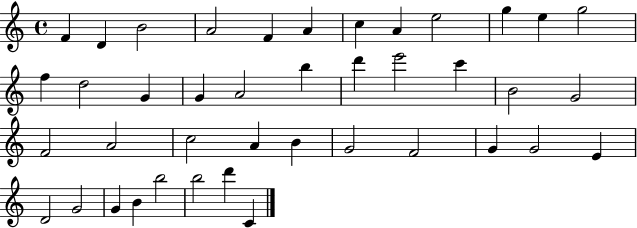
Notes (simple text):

F4/q D4/q B4/h A4/h F4/q A4/q C5/q A4/q E5/h G5/q E5/q G5/h F5/q D5/h G4/q G4/q A4/h B5/q D6/q E6/h C6/q B4/h G4/h F4/h A4/h C5/h A4/q B4/q G4/h F4/h G4/q G4/h E4/q D4/h G4/h G4/q B4/q B5/h B5/h D6/q C4/q